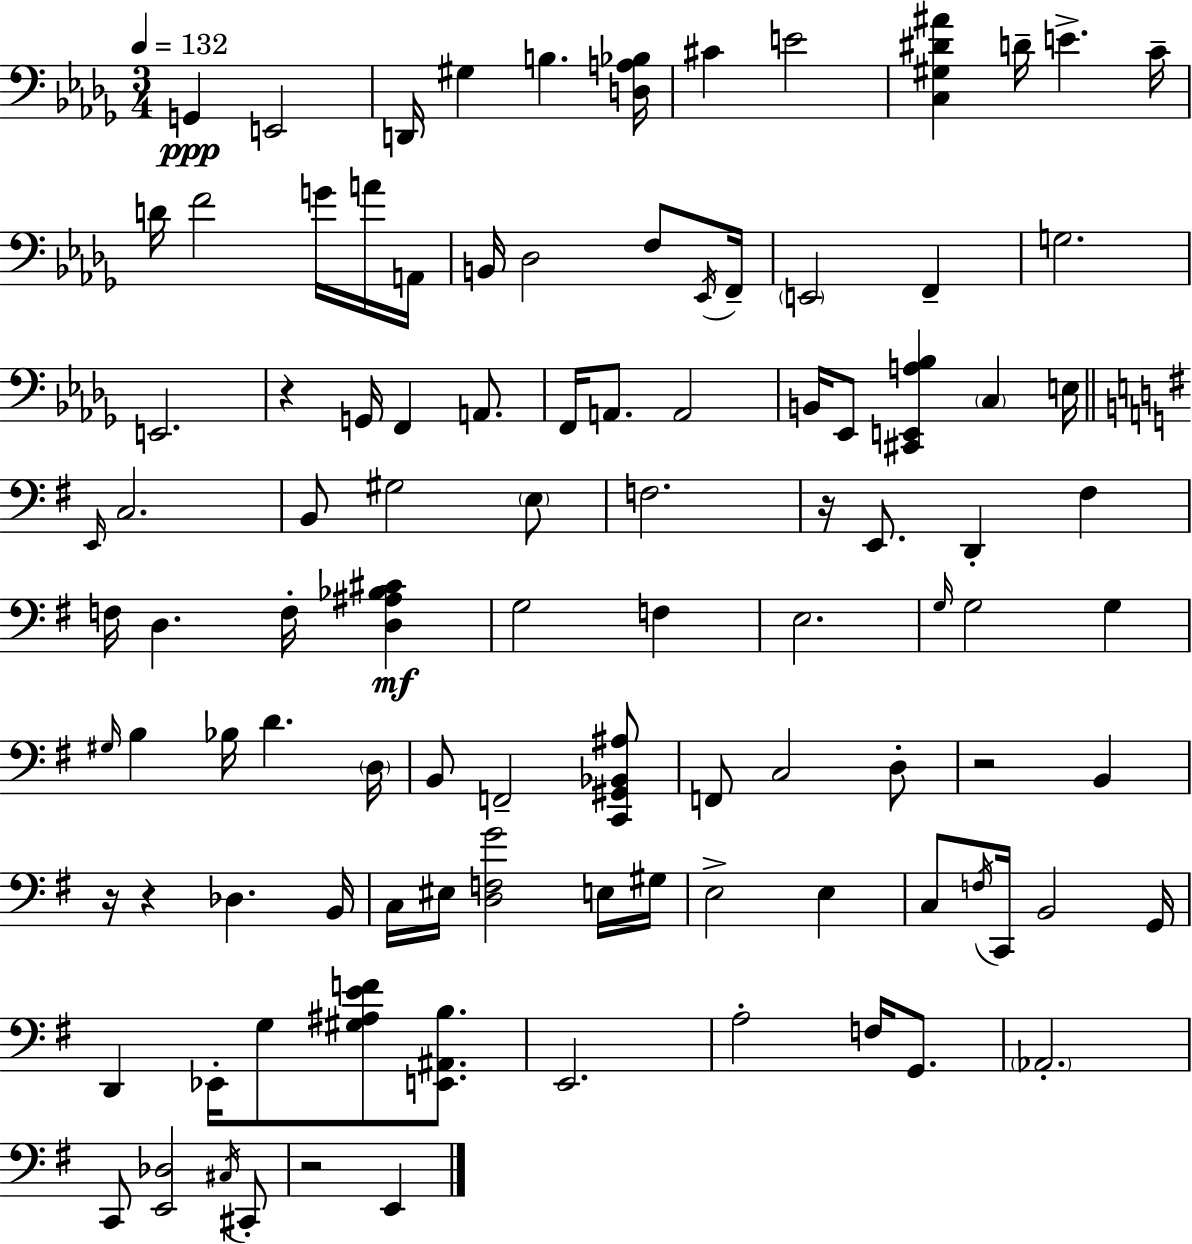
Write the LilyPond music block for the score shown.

{
  \clef bass
  \numericTimeSignature
  \time 3/4
  \key bes \minor
  \tempo 4 = 132
  g,4\ppp e,2 | d,16 gis4 b4. <d a bes>16 | cis'4 e'2 | <c gis dis' ais'>4 d'16-- e'4.-> c'16-- | \break d'16 f'2 g'16 a'16 a,16 | b,16 des2 f8 \acciaccatura { ees,16 } f,16-- | \parenthesize e,2 f,4-- | g2. | \break e,2. | r4 g,16 f,4 a,8. | f,16 a,8. a,2 | b,16 ees,8 <cis, e, a bes>4 \parenthesize c4 e16 | \break \bar "||" \break \key e \minor \grace { e,16 } c2. | b,8 gis2 \parenthesize e8 | f2. | r16 e,8. d,4-. fis4 | \break f16 d4. f16-. <d ais bes cis'>4\mf | g2 f4 | e2. | \grace { g16 } g2 g4 | \break \grace { gis16 } b4 bes16 d'4. \parenthesize d16 | b,8 f,2-- <c, gis, bes, ais>8 | f,8 c2 d8-. | r2 b,4 | \break r16 r4 des4. b,16 | c16 eis16 <d f g'>2 e16 gis16 | e2-> e4 | c8 \acciaccatura { f16 } c,16 b,2 g,16 | \break d,4 ees,16-. g8 <gis ais e' f'>8 <e, ais, b>8. | e,2. | a2-. f16 g,8. | \parenthesize aes,2.-. | \break c,8 <e, des>2 \acciaccatura { cis16 } cis,8-. | r2 e,4 | \bar "|."
}